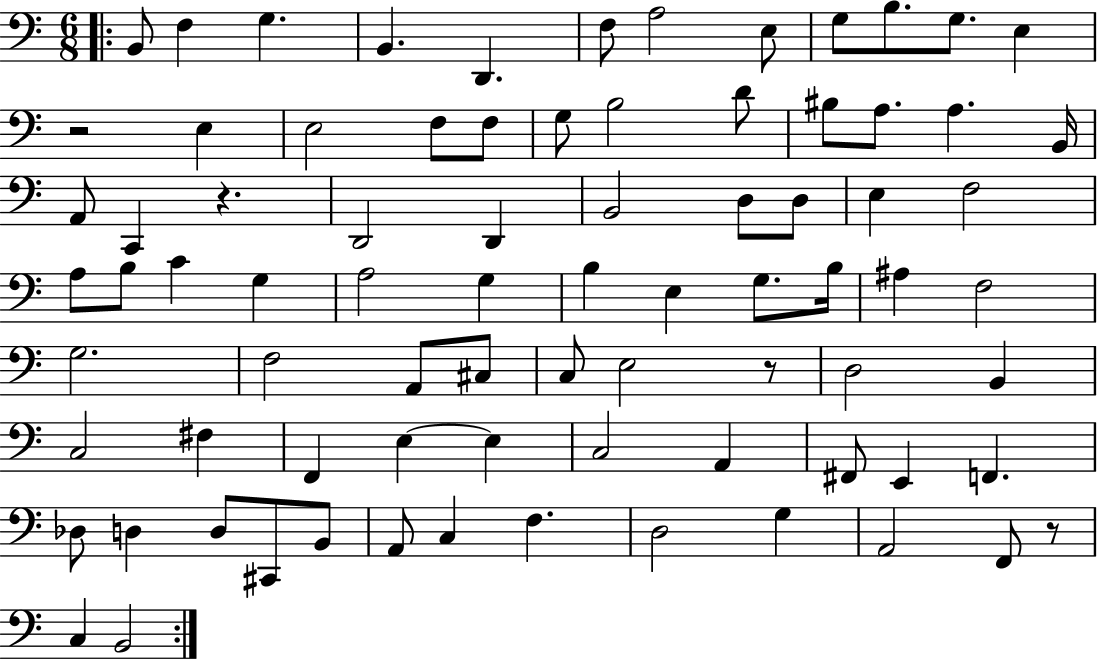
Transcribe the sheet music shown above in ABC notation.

X:1
T:
M:6/8
L:1/8
K:C clef=bass
|: B,, F,2 G,3 | B,,3 D,,3 | F, A,4 E, | G, B,3/2 G,3/2 E,2 |
z4 E,2 | E,4 F, F, | G, B,4 D | ^B, A,3/2 A,3 =B,,/2 |
A,, C,,2 z3 | D,,4 D,,2 | B,,4 D, D, | E,2 F,4 |
A, B, C2 G,2 | A,4 G,2 | B,2 E,2 G,3/2 B,/2 | ^A,2 F,4 |
G,6 | F,4 A,, ^C, | C, E,4 z | D,4 B,,2 |
C,4 ^F,2 | F,,2 E,2- E,2 | C,4 A,,2 | ^F,, E,,2 =F,,3 |
_D, =D,2 =D, ^C,, B,, | A,, C,2 F,3 | D,4 G,2 | A,,4 F,, z |
C,2 B,,4 :|